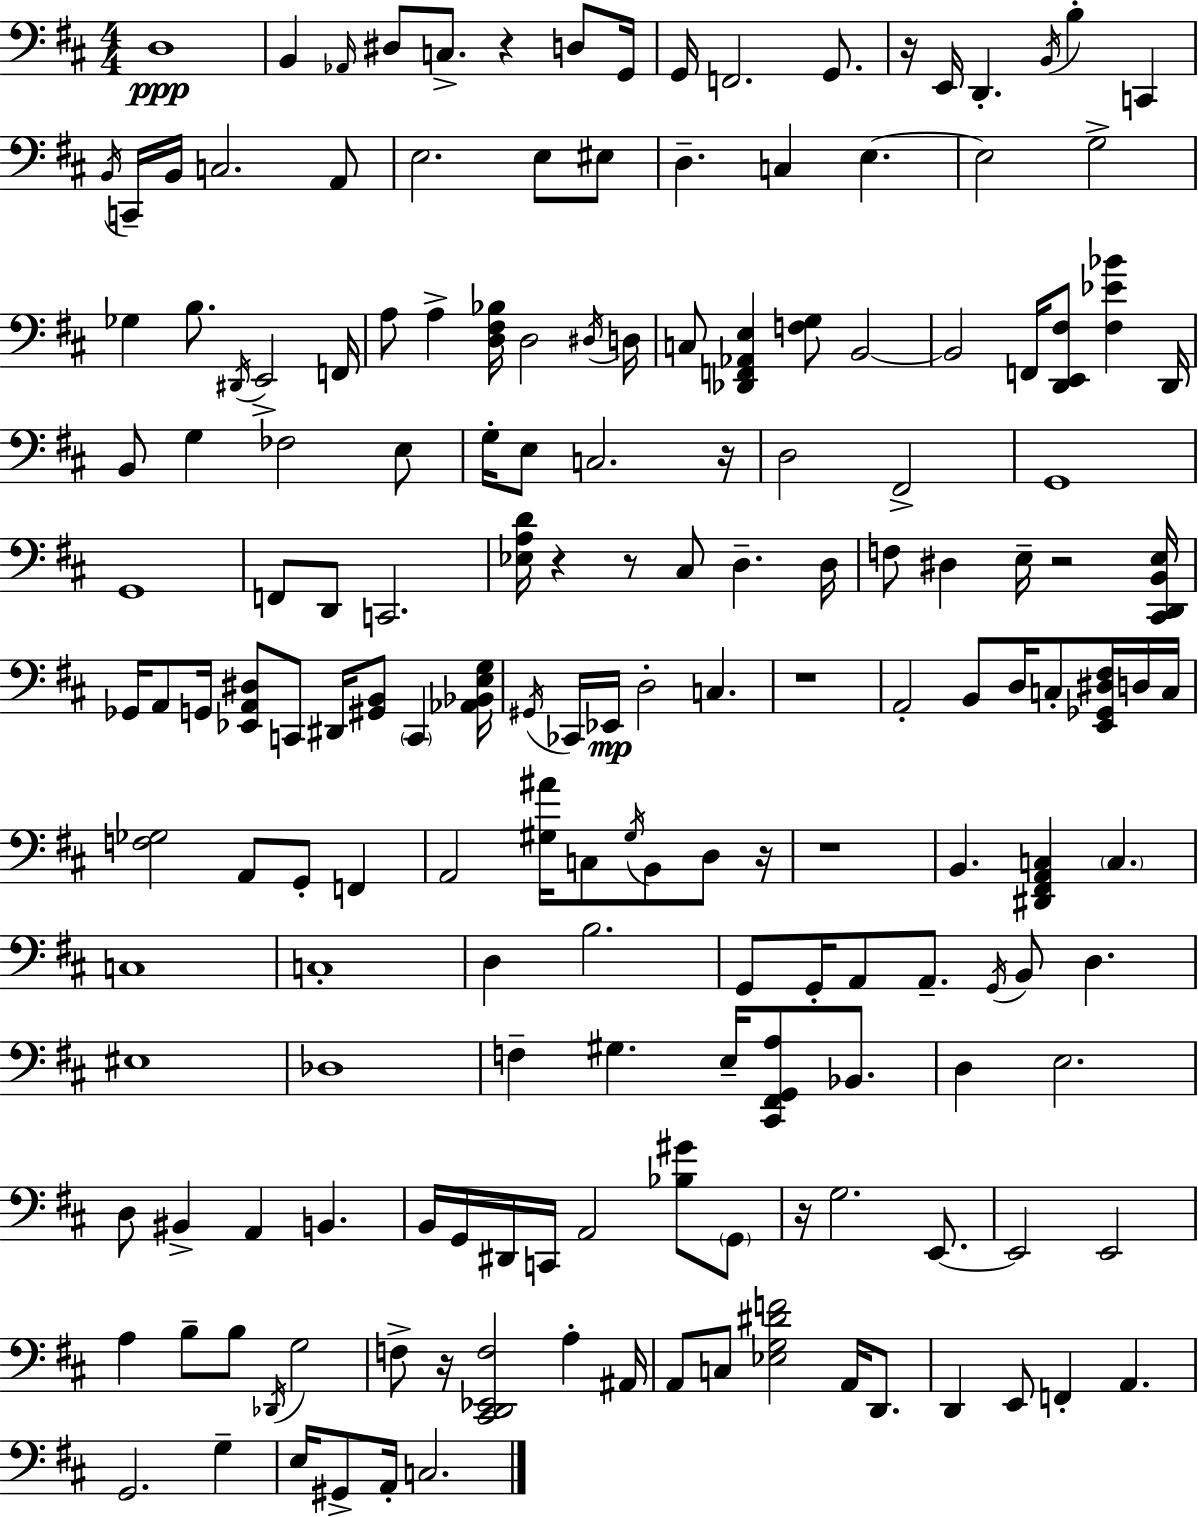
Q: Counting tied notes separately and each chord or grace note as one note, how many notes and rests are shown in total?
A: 174